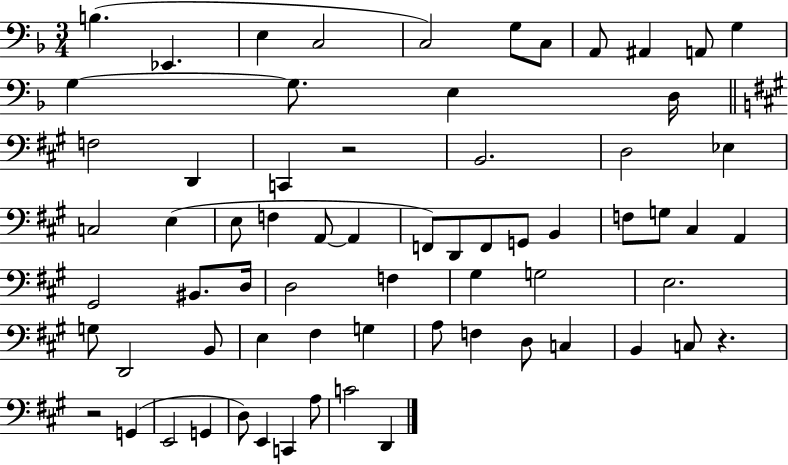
{
  \clef bass
  \numericTimeSignature
  \time 3/4
  \key f \major
  b4.( ees,4. | e4 c2 | c2) g8 c8 | a,8 ais,4 a,8 g4 | \break g4~ g8. e4 d16 | \bar "||" \break \key a \major f2 d,4 | c,4 r2 | b,2. | d2 ees4 | \break c2 e4( | e8 f4 a,8~ a,4 | f,8) d,8 f,8 g,8 b,4 | f8 g8 cis4 a,4 | \break gis,2 bis,8. d16 | d2 f4 | gis4 g2 | e2. | \break g8 d,2 b,8 | e4 fis4 g4 | a8 f4 d8 c4 | b,4 c8 r4. | \break r2 g,4( | e,2 g,4 | d8) e,4 c,4 a8 | c'2 d,4 | \break \bar "|."
}